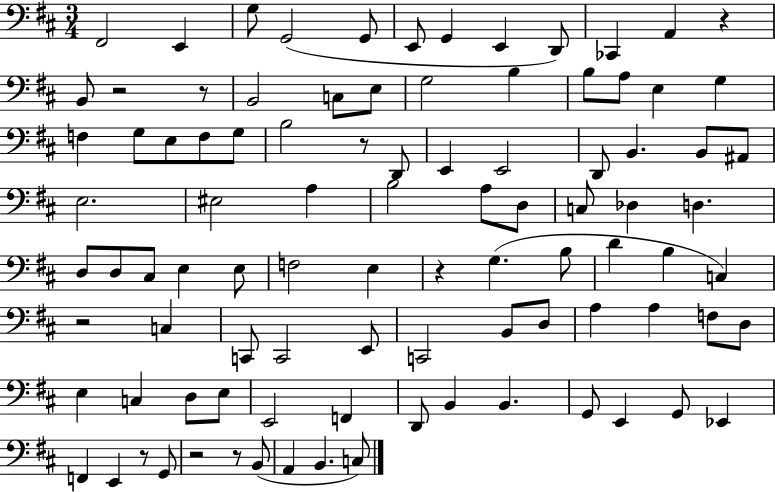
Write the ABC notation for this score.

X:1
T:
M:3/4
L:1/8
K:D clef=bass
F,,4 E,,2 | G, (G,,4 G,, | E,, G,,2 E,,2 D,,) | _C,,2 A,,2 z2 |
B,, z4 z | B,,4 =C, E, | G,4 B,2 | B, A, E,2 G,2 |
=F,2 G, E, =F, G, | B,4 z D,, | E,,2 E,,4 | D,, B,,3 B,, ^A,, |
E,6 | ^E,4 A,2 | B,4 A, D, | =C, _D,2 =D,3 |
D, D, C, E,2 E, | =F,4 E,2 | z2 (G,3 B, | D2 B,2 =C,2) |
z4 =C,2 | =C,, =C,,4 E,, | =C,,4 B,, D, | A,2 A,2 =F, D, |
E,2 =C,2 D, E, | E,,4 =F,,2 | D,, B,,2 B,,3 | G,, E,,2 G,, _E,,2 |
=F,,2 E,,2 z G,, | z4 z (B,, | A,,2 B,,3 =C,) |]